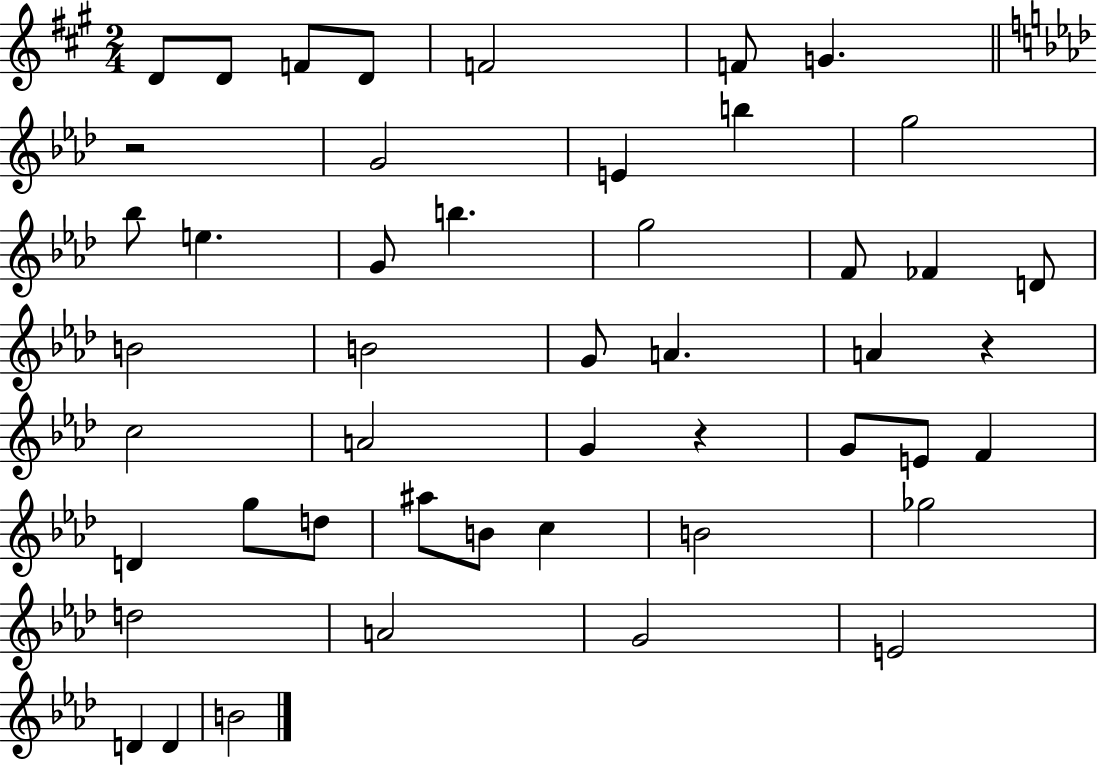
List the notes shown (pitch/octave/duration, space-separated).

D4/e D4/e F4/e D4/e F4/h F4/e G4/q. R/h G4/h E4/q B5/q G5/h Bb5/e E5/q. G4/e B5/q. G5/h F4/e Fb4/q D4/e B4/h B4/h G4/e A4/q. A4/q R/q C5/h A4/h G4/q R/q G4/e E4/e F4/q D4/q G5/e D5/e A#5/e B4/e C5/q B4/h Gb5/h D5/h A4/h G4/h E4/h D4/q D4/q B4/h